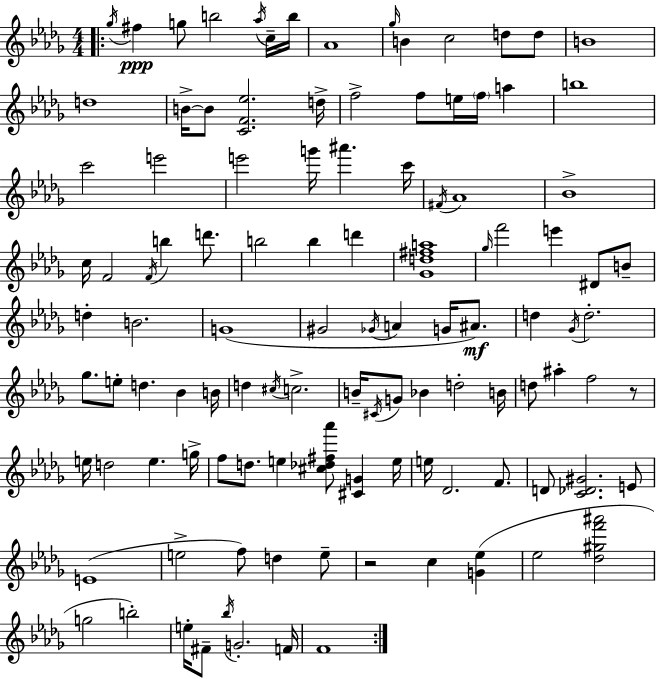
{Gb5/s} F#5/q G5/e B5/h {Ab5/s} C5/s B5/s Ab4/w {Gb5/s} B4/q C5/h D5/e D5/e B4/w D5/w B4/s B4/e [C4,F4,Eb5]/h. D5/s F5/h F5/e E5/s F5/s A5/q B5/w C6/h E6/h E6/h G6/s A#6/q. C6/s {F#4/s} Ab4/w Bb4/w C5/s F4/h {F4/s} B5/q D6/e. B5/h B5/q D6/q [Gb4,D5,F#5,A5]/w {Gb5/s} F6/h E6/q D#4/e B4/e D5/q B4/h. G4/w G#4/h {Gb4/s} A4/q G4/s A#4/e. D5/q {Gb4/s} D5/h. Gb5/e. E5/e D5/q. Bb4/q B4/s D5/q {C#5/s} C5/h. B4/s {C#4/s} G4/e Bb4/q D5/h B4/s D5/e A#5/q F5/h R/e E5/s D5/h E5/q. G5/s F5/e D5/e. E5/q [C#5,Db5,F#5,Ab6]/e [C#4,G4]/q E5/s E5/s Db4/h. F4/e. D4/e [C4,Db4,G#4]/h. E4/e E4/w E5/h F5/e D5/q E5/e R/h C5/q [G4,Eb5]/q Eb5/h [Db5,G#5,F6,A#6]/h G5/h B5/h E5/s F#4/e {Bb5/s} G4/h. F4/s F4/w